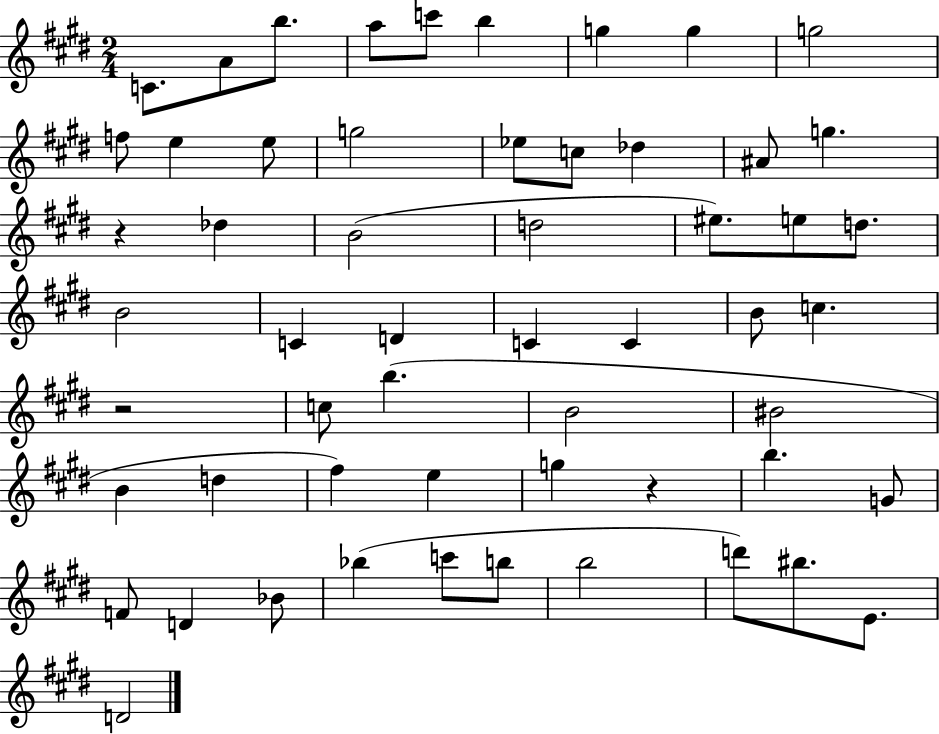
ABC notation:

X:1
T:
M:2/4
L:1/8
K:E
=C3/2 A b3/2 | a =c' b2 | =g2 =g2 | =g4 |
=f e2 e | =g4 | _e =c _d2 | ^A =g3 |
z2 _d2 | (B4 | =d4 | ^e3/2) =e =d3/2 |
B4 | =C2 =D2 | =C2 =C2 | B =c3 |
z4 | =c (b3 | B4 | ^B4 |
B2 =d2 | f2) e2 | =g2 z2 | b3 =G |
=F =D2 _B | (_b2 =c' =b | b4 | =d') ^b3/2 E3/2 |
=D4 |]